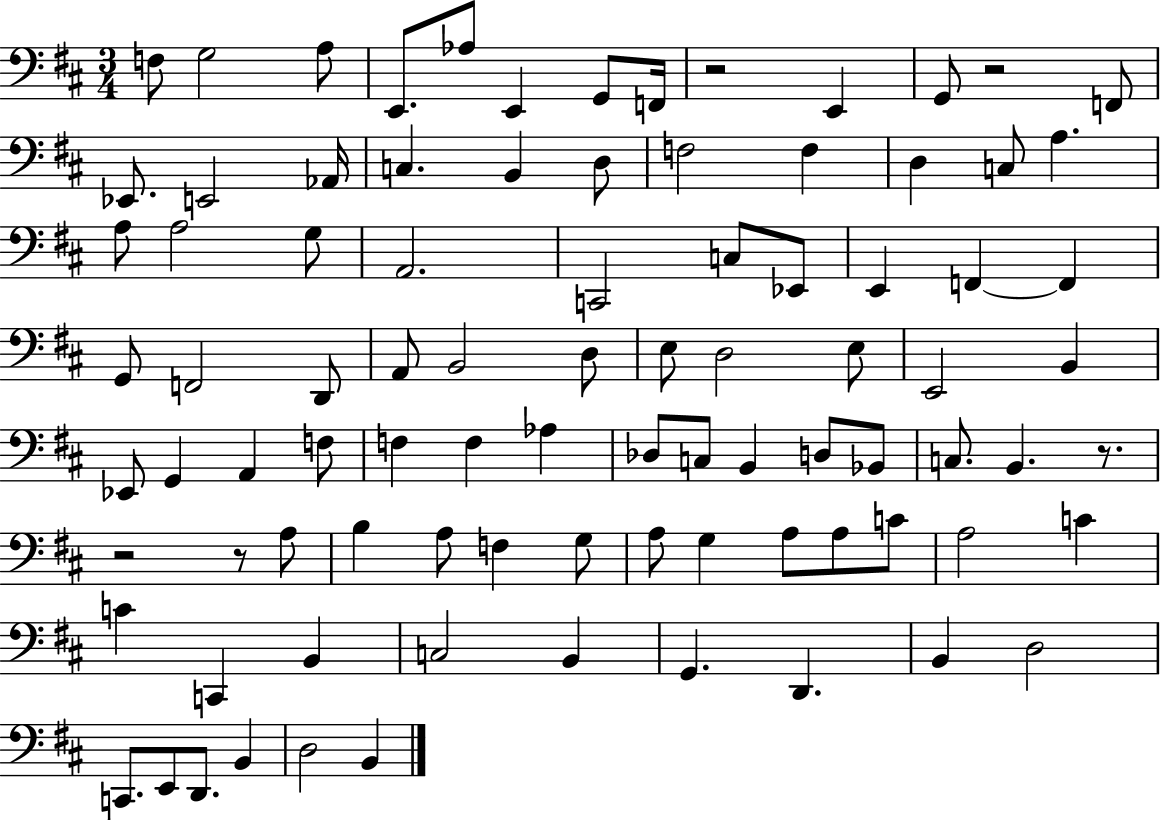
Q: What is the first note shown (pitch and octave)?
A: F3